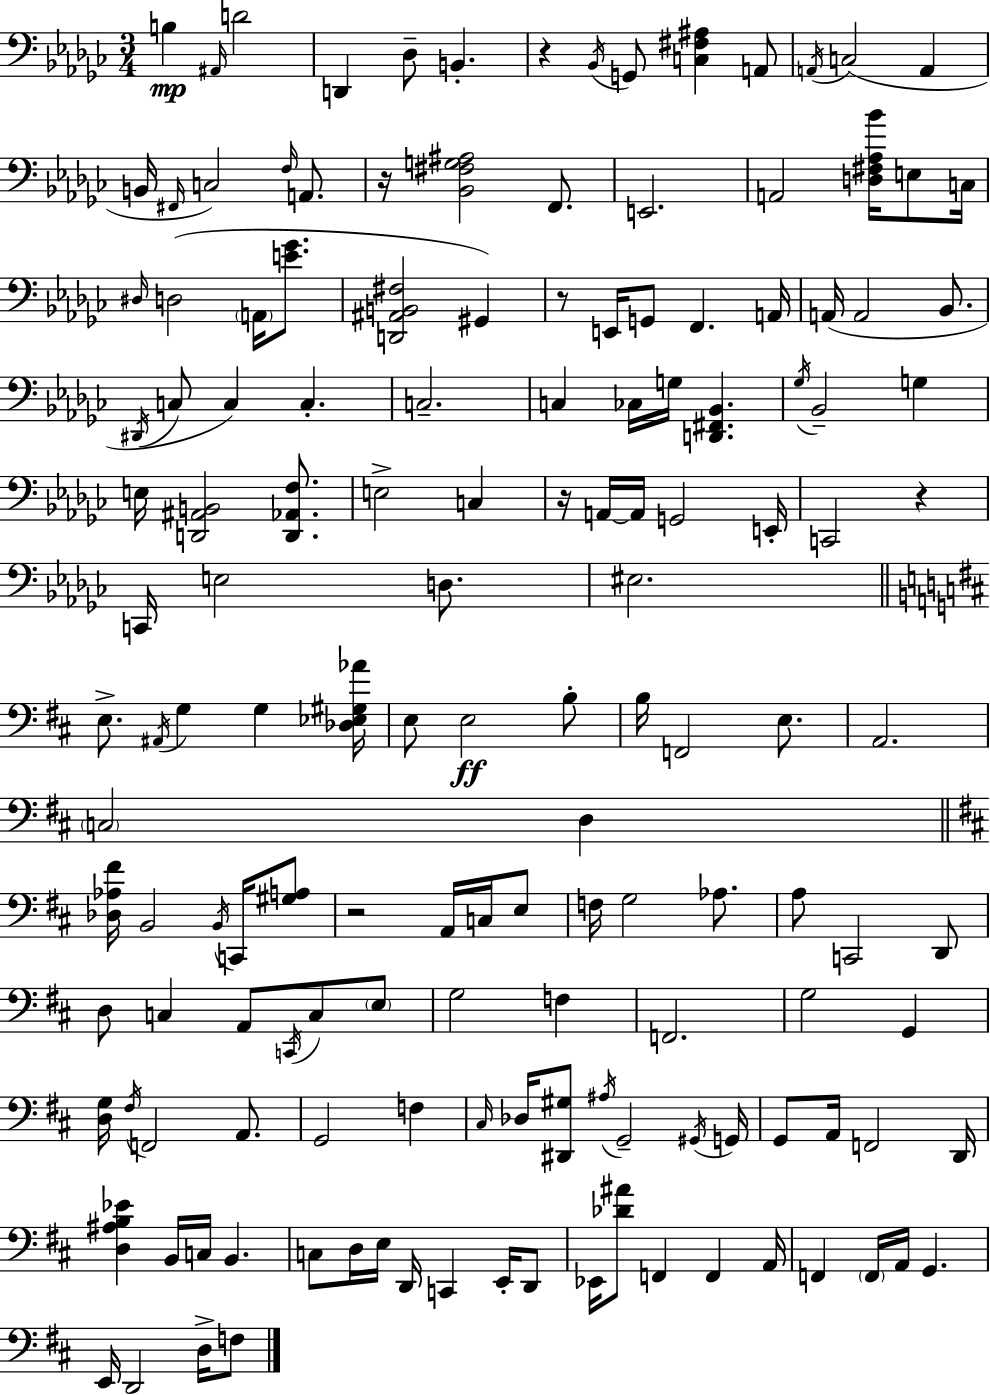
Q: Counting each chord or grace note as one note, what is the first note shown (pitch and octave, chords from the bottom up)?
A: B3